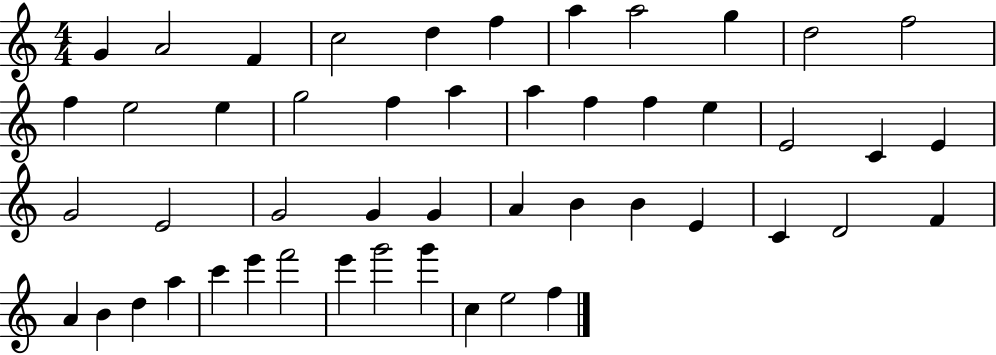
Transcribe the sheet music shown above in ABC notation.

X:1
T:
M:4/4
L:1/8
K:C
G2 A4 F2 | c4 d2 f2 | a2 a4 g2 | d4 f4 |
f2 e4 e2 | g4 f2 a2 | a2 f2 f2 e2 | E4 C2 E2 |
G4 E4 | G4 G2 G2 | A2 B2 B2 E2 | C2 D4 F2 |
A2 B2 d2 a2 | c'2 e'2 f'4 | e'2 g'4 g'2 | c2 e4 f2 |]